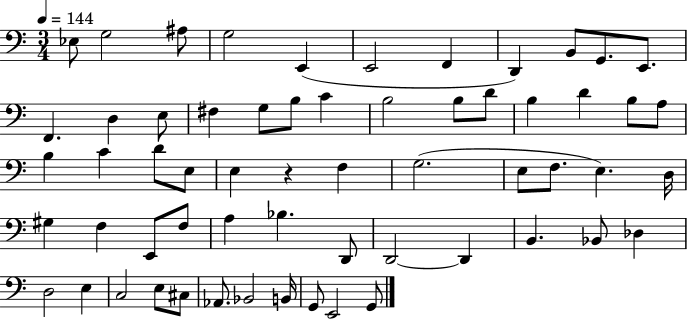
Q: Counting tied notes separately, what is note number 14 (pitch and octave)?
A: E3